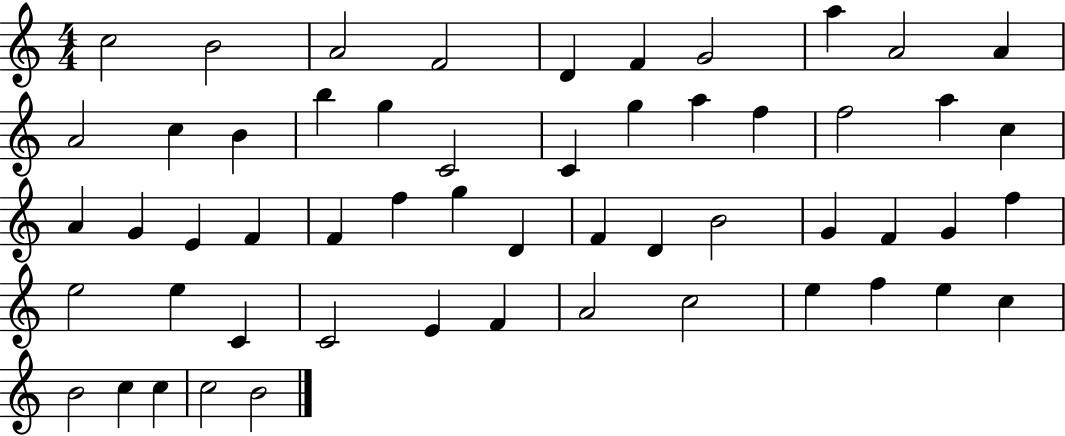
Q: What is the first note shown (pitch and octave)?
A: C5